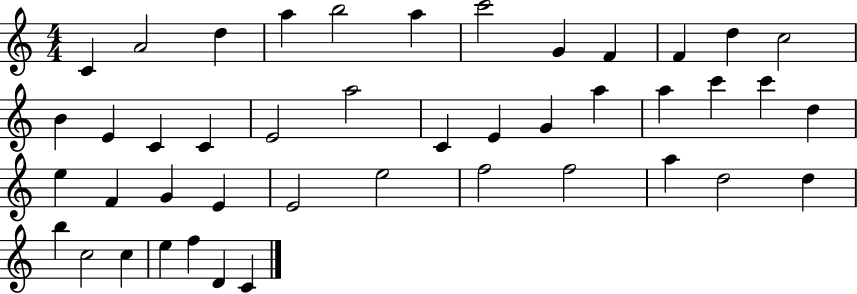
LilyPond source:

{
  \clef treble
  \numericTimeSignature
  \time 4/4
  \key c \major
  c'4 a'2 d''4 | a''4 b''2 a''4 | c'''2 g'4 f'4 | f'4 d''4 c''2 | \break b'4 e'4 c'4 c'4 | e'2 a''2 | c'4 e'4 g'4 a''4 | a''4 c'''4 c'''4 d''4 | \break e''4 f'4 g'4 e'4 | e'2 e''2 | f''2 f''2 | a''4 d''2 d''4 | \break b''4 c''2 c''4 | e''4 f''4 d'4 c'4 | \bar "|."
}